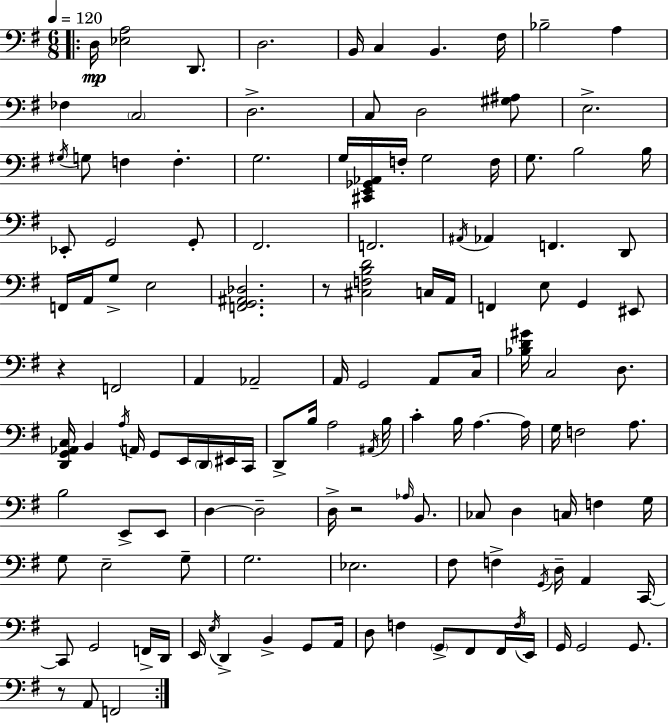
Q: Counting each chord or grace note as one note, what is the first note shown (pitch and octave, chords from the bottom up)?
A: D3